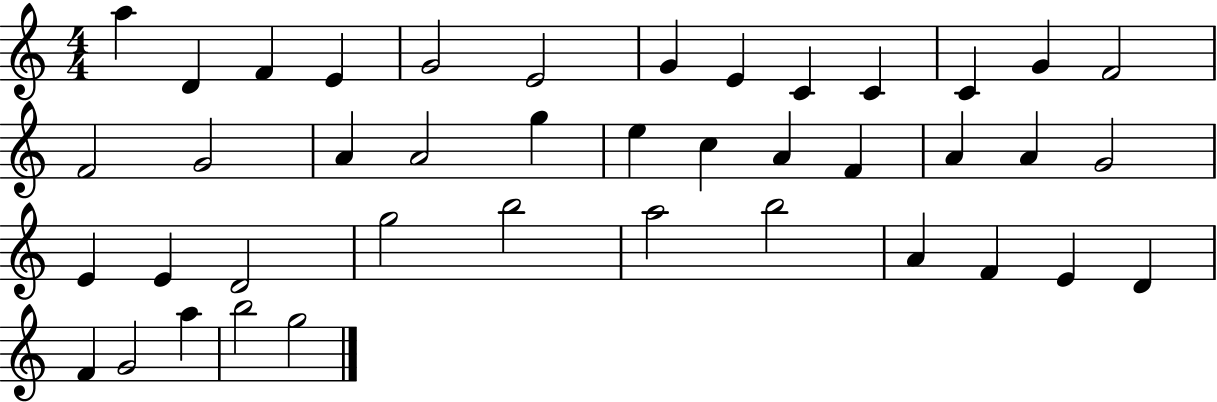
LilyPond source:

{
  \clef treble
  \numericTimeSignature
  \time 4/4
  \key c \major
  a''4 d'4 f'4 e'4 | g'2 e'2 | g'4 e'4 c'4 c'4 | c'4 g'4 f'2 | \break f'2 g'2 | a'4 a'2 g''4 | e''4 c''4 a'4 f'4 | a'4 a'4 g'2 | \break e'4 e'4 d'2 | g''2 b''2 | a''2 b''2 | a'4 f'4 e'4 d'4 | \break f'4 g'2 a''4 | b''2 g''2 | \bar "|."
}